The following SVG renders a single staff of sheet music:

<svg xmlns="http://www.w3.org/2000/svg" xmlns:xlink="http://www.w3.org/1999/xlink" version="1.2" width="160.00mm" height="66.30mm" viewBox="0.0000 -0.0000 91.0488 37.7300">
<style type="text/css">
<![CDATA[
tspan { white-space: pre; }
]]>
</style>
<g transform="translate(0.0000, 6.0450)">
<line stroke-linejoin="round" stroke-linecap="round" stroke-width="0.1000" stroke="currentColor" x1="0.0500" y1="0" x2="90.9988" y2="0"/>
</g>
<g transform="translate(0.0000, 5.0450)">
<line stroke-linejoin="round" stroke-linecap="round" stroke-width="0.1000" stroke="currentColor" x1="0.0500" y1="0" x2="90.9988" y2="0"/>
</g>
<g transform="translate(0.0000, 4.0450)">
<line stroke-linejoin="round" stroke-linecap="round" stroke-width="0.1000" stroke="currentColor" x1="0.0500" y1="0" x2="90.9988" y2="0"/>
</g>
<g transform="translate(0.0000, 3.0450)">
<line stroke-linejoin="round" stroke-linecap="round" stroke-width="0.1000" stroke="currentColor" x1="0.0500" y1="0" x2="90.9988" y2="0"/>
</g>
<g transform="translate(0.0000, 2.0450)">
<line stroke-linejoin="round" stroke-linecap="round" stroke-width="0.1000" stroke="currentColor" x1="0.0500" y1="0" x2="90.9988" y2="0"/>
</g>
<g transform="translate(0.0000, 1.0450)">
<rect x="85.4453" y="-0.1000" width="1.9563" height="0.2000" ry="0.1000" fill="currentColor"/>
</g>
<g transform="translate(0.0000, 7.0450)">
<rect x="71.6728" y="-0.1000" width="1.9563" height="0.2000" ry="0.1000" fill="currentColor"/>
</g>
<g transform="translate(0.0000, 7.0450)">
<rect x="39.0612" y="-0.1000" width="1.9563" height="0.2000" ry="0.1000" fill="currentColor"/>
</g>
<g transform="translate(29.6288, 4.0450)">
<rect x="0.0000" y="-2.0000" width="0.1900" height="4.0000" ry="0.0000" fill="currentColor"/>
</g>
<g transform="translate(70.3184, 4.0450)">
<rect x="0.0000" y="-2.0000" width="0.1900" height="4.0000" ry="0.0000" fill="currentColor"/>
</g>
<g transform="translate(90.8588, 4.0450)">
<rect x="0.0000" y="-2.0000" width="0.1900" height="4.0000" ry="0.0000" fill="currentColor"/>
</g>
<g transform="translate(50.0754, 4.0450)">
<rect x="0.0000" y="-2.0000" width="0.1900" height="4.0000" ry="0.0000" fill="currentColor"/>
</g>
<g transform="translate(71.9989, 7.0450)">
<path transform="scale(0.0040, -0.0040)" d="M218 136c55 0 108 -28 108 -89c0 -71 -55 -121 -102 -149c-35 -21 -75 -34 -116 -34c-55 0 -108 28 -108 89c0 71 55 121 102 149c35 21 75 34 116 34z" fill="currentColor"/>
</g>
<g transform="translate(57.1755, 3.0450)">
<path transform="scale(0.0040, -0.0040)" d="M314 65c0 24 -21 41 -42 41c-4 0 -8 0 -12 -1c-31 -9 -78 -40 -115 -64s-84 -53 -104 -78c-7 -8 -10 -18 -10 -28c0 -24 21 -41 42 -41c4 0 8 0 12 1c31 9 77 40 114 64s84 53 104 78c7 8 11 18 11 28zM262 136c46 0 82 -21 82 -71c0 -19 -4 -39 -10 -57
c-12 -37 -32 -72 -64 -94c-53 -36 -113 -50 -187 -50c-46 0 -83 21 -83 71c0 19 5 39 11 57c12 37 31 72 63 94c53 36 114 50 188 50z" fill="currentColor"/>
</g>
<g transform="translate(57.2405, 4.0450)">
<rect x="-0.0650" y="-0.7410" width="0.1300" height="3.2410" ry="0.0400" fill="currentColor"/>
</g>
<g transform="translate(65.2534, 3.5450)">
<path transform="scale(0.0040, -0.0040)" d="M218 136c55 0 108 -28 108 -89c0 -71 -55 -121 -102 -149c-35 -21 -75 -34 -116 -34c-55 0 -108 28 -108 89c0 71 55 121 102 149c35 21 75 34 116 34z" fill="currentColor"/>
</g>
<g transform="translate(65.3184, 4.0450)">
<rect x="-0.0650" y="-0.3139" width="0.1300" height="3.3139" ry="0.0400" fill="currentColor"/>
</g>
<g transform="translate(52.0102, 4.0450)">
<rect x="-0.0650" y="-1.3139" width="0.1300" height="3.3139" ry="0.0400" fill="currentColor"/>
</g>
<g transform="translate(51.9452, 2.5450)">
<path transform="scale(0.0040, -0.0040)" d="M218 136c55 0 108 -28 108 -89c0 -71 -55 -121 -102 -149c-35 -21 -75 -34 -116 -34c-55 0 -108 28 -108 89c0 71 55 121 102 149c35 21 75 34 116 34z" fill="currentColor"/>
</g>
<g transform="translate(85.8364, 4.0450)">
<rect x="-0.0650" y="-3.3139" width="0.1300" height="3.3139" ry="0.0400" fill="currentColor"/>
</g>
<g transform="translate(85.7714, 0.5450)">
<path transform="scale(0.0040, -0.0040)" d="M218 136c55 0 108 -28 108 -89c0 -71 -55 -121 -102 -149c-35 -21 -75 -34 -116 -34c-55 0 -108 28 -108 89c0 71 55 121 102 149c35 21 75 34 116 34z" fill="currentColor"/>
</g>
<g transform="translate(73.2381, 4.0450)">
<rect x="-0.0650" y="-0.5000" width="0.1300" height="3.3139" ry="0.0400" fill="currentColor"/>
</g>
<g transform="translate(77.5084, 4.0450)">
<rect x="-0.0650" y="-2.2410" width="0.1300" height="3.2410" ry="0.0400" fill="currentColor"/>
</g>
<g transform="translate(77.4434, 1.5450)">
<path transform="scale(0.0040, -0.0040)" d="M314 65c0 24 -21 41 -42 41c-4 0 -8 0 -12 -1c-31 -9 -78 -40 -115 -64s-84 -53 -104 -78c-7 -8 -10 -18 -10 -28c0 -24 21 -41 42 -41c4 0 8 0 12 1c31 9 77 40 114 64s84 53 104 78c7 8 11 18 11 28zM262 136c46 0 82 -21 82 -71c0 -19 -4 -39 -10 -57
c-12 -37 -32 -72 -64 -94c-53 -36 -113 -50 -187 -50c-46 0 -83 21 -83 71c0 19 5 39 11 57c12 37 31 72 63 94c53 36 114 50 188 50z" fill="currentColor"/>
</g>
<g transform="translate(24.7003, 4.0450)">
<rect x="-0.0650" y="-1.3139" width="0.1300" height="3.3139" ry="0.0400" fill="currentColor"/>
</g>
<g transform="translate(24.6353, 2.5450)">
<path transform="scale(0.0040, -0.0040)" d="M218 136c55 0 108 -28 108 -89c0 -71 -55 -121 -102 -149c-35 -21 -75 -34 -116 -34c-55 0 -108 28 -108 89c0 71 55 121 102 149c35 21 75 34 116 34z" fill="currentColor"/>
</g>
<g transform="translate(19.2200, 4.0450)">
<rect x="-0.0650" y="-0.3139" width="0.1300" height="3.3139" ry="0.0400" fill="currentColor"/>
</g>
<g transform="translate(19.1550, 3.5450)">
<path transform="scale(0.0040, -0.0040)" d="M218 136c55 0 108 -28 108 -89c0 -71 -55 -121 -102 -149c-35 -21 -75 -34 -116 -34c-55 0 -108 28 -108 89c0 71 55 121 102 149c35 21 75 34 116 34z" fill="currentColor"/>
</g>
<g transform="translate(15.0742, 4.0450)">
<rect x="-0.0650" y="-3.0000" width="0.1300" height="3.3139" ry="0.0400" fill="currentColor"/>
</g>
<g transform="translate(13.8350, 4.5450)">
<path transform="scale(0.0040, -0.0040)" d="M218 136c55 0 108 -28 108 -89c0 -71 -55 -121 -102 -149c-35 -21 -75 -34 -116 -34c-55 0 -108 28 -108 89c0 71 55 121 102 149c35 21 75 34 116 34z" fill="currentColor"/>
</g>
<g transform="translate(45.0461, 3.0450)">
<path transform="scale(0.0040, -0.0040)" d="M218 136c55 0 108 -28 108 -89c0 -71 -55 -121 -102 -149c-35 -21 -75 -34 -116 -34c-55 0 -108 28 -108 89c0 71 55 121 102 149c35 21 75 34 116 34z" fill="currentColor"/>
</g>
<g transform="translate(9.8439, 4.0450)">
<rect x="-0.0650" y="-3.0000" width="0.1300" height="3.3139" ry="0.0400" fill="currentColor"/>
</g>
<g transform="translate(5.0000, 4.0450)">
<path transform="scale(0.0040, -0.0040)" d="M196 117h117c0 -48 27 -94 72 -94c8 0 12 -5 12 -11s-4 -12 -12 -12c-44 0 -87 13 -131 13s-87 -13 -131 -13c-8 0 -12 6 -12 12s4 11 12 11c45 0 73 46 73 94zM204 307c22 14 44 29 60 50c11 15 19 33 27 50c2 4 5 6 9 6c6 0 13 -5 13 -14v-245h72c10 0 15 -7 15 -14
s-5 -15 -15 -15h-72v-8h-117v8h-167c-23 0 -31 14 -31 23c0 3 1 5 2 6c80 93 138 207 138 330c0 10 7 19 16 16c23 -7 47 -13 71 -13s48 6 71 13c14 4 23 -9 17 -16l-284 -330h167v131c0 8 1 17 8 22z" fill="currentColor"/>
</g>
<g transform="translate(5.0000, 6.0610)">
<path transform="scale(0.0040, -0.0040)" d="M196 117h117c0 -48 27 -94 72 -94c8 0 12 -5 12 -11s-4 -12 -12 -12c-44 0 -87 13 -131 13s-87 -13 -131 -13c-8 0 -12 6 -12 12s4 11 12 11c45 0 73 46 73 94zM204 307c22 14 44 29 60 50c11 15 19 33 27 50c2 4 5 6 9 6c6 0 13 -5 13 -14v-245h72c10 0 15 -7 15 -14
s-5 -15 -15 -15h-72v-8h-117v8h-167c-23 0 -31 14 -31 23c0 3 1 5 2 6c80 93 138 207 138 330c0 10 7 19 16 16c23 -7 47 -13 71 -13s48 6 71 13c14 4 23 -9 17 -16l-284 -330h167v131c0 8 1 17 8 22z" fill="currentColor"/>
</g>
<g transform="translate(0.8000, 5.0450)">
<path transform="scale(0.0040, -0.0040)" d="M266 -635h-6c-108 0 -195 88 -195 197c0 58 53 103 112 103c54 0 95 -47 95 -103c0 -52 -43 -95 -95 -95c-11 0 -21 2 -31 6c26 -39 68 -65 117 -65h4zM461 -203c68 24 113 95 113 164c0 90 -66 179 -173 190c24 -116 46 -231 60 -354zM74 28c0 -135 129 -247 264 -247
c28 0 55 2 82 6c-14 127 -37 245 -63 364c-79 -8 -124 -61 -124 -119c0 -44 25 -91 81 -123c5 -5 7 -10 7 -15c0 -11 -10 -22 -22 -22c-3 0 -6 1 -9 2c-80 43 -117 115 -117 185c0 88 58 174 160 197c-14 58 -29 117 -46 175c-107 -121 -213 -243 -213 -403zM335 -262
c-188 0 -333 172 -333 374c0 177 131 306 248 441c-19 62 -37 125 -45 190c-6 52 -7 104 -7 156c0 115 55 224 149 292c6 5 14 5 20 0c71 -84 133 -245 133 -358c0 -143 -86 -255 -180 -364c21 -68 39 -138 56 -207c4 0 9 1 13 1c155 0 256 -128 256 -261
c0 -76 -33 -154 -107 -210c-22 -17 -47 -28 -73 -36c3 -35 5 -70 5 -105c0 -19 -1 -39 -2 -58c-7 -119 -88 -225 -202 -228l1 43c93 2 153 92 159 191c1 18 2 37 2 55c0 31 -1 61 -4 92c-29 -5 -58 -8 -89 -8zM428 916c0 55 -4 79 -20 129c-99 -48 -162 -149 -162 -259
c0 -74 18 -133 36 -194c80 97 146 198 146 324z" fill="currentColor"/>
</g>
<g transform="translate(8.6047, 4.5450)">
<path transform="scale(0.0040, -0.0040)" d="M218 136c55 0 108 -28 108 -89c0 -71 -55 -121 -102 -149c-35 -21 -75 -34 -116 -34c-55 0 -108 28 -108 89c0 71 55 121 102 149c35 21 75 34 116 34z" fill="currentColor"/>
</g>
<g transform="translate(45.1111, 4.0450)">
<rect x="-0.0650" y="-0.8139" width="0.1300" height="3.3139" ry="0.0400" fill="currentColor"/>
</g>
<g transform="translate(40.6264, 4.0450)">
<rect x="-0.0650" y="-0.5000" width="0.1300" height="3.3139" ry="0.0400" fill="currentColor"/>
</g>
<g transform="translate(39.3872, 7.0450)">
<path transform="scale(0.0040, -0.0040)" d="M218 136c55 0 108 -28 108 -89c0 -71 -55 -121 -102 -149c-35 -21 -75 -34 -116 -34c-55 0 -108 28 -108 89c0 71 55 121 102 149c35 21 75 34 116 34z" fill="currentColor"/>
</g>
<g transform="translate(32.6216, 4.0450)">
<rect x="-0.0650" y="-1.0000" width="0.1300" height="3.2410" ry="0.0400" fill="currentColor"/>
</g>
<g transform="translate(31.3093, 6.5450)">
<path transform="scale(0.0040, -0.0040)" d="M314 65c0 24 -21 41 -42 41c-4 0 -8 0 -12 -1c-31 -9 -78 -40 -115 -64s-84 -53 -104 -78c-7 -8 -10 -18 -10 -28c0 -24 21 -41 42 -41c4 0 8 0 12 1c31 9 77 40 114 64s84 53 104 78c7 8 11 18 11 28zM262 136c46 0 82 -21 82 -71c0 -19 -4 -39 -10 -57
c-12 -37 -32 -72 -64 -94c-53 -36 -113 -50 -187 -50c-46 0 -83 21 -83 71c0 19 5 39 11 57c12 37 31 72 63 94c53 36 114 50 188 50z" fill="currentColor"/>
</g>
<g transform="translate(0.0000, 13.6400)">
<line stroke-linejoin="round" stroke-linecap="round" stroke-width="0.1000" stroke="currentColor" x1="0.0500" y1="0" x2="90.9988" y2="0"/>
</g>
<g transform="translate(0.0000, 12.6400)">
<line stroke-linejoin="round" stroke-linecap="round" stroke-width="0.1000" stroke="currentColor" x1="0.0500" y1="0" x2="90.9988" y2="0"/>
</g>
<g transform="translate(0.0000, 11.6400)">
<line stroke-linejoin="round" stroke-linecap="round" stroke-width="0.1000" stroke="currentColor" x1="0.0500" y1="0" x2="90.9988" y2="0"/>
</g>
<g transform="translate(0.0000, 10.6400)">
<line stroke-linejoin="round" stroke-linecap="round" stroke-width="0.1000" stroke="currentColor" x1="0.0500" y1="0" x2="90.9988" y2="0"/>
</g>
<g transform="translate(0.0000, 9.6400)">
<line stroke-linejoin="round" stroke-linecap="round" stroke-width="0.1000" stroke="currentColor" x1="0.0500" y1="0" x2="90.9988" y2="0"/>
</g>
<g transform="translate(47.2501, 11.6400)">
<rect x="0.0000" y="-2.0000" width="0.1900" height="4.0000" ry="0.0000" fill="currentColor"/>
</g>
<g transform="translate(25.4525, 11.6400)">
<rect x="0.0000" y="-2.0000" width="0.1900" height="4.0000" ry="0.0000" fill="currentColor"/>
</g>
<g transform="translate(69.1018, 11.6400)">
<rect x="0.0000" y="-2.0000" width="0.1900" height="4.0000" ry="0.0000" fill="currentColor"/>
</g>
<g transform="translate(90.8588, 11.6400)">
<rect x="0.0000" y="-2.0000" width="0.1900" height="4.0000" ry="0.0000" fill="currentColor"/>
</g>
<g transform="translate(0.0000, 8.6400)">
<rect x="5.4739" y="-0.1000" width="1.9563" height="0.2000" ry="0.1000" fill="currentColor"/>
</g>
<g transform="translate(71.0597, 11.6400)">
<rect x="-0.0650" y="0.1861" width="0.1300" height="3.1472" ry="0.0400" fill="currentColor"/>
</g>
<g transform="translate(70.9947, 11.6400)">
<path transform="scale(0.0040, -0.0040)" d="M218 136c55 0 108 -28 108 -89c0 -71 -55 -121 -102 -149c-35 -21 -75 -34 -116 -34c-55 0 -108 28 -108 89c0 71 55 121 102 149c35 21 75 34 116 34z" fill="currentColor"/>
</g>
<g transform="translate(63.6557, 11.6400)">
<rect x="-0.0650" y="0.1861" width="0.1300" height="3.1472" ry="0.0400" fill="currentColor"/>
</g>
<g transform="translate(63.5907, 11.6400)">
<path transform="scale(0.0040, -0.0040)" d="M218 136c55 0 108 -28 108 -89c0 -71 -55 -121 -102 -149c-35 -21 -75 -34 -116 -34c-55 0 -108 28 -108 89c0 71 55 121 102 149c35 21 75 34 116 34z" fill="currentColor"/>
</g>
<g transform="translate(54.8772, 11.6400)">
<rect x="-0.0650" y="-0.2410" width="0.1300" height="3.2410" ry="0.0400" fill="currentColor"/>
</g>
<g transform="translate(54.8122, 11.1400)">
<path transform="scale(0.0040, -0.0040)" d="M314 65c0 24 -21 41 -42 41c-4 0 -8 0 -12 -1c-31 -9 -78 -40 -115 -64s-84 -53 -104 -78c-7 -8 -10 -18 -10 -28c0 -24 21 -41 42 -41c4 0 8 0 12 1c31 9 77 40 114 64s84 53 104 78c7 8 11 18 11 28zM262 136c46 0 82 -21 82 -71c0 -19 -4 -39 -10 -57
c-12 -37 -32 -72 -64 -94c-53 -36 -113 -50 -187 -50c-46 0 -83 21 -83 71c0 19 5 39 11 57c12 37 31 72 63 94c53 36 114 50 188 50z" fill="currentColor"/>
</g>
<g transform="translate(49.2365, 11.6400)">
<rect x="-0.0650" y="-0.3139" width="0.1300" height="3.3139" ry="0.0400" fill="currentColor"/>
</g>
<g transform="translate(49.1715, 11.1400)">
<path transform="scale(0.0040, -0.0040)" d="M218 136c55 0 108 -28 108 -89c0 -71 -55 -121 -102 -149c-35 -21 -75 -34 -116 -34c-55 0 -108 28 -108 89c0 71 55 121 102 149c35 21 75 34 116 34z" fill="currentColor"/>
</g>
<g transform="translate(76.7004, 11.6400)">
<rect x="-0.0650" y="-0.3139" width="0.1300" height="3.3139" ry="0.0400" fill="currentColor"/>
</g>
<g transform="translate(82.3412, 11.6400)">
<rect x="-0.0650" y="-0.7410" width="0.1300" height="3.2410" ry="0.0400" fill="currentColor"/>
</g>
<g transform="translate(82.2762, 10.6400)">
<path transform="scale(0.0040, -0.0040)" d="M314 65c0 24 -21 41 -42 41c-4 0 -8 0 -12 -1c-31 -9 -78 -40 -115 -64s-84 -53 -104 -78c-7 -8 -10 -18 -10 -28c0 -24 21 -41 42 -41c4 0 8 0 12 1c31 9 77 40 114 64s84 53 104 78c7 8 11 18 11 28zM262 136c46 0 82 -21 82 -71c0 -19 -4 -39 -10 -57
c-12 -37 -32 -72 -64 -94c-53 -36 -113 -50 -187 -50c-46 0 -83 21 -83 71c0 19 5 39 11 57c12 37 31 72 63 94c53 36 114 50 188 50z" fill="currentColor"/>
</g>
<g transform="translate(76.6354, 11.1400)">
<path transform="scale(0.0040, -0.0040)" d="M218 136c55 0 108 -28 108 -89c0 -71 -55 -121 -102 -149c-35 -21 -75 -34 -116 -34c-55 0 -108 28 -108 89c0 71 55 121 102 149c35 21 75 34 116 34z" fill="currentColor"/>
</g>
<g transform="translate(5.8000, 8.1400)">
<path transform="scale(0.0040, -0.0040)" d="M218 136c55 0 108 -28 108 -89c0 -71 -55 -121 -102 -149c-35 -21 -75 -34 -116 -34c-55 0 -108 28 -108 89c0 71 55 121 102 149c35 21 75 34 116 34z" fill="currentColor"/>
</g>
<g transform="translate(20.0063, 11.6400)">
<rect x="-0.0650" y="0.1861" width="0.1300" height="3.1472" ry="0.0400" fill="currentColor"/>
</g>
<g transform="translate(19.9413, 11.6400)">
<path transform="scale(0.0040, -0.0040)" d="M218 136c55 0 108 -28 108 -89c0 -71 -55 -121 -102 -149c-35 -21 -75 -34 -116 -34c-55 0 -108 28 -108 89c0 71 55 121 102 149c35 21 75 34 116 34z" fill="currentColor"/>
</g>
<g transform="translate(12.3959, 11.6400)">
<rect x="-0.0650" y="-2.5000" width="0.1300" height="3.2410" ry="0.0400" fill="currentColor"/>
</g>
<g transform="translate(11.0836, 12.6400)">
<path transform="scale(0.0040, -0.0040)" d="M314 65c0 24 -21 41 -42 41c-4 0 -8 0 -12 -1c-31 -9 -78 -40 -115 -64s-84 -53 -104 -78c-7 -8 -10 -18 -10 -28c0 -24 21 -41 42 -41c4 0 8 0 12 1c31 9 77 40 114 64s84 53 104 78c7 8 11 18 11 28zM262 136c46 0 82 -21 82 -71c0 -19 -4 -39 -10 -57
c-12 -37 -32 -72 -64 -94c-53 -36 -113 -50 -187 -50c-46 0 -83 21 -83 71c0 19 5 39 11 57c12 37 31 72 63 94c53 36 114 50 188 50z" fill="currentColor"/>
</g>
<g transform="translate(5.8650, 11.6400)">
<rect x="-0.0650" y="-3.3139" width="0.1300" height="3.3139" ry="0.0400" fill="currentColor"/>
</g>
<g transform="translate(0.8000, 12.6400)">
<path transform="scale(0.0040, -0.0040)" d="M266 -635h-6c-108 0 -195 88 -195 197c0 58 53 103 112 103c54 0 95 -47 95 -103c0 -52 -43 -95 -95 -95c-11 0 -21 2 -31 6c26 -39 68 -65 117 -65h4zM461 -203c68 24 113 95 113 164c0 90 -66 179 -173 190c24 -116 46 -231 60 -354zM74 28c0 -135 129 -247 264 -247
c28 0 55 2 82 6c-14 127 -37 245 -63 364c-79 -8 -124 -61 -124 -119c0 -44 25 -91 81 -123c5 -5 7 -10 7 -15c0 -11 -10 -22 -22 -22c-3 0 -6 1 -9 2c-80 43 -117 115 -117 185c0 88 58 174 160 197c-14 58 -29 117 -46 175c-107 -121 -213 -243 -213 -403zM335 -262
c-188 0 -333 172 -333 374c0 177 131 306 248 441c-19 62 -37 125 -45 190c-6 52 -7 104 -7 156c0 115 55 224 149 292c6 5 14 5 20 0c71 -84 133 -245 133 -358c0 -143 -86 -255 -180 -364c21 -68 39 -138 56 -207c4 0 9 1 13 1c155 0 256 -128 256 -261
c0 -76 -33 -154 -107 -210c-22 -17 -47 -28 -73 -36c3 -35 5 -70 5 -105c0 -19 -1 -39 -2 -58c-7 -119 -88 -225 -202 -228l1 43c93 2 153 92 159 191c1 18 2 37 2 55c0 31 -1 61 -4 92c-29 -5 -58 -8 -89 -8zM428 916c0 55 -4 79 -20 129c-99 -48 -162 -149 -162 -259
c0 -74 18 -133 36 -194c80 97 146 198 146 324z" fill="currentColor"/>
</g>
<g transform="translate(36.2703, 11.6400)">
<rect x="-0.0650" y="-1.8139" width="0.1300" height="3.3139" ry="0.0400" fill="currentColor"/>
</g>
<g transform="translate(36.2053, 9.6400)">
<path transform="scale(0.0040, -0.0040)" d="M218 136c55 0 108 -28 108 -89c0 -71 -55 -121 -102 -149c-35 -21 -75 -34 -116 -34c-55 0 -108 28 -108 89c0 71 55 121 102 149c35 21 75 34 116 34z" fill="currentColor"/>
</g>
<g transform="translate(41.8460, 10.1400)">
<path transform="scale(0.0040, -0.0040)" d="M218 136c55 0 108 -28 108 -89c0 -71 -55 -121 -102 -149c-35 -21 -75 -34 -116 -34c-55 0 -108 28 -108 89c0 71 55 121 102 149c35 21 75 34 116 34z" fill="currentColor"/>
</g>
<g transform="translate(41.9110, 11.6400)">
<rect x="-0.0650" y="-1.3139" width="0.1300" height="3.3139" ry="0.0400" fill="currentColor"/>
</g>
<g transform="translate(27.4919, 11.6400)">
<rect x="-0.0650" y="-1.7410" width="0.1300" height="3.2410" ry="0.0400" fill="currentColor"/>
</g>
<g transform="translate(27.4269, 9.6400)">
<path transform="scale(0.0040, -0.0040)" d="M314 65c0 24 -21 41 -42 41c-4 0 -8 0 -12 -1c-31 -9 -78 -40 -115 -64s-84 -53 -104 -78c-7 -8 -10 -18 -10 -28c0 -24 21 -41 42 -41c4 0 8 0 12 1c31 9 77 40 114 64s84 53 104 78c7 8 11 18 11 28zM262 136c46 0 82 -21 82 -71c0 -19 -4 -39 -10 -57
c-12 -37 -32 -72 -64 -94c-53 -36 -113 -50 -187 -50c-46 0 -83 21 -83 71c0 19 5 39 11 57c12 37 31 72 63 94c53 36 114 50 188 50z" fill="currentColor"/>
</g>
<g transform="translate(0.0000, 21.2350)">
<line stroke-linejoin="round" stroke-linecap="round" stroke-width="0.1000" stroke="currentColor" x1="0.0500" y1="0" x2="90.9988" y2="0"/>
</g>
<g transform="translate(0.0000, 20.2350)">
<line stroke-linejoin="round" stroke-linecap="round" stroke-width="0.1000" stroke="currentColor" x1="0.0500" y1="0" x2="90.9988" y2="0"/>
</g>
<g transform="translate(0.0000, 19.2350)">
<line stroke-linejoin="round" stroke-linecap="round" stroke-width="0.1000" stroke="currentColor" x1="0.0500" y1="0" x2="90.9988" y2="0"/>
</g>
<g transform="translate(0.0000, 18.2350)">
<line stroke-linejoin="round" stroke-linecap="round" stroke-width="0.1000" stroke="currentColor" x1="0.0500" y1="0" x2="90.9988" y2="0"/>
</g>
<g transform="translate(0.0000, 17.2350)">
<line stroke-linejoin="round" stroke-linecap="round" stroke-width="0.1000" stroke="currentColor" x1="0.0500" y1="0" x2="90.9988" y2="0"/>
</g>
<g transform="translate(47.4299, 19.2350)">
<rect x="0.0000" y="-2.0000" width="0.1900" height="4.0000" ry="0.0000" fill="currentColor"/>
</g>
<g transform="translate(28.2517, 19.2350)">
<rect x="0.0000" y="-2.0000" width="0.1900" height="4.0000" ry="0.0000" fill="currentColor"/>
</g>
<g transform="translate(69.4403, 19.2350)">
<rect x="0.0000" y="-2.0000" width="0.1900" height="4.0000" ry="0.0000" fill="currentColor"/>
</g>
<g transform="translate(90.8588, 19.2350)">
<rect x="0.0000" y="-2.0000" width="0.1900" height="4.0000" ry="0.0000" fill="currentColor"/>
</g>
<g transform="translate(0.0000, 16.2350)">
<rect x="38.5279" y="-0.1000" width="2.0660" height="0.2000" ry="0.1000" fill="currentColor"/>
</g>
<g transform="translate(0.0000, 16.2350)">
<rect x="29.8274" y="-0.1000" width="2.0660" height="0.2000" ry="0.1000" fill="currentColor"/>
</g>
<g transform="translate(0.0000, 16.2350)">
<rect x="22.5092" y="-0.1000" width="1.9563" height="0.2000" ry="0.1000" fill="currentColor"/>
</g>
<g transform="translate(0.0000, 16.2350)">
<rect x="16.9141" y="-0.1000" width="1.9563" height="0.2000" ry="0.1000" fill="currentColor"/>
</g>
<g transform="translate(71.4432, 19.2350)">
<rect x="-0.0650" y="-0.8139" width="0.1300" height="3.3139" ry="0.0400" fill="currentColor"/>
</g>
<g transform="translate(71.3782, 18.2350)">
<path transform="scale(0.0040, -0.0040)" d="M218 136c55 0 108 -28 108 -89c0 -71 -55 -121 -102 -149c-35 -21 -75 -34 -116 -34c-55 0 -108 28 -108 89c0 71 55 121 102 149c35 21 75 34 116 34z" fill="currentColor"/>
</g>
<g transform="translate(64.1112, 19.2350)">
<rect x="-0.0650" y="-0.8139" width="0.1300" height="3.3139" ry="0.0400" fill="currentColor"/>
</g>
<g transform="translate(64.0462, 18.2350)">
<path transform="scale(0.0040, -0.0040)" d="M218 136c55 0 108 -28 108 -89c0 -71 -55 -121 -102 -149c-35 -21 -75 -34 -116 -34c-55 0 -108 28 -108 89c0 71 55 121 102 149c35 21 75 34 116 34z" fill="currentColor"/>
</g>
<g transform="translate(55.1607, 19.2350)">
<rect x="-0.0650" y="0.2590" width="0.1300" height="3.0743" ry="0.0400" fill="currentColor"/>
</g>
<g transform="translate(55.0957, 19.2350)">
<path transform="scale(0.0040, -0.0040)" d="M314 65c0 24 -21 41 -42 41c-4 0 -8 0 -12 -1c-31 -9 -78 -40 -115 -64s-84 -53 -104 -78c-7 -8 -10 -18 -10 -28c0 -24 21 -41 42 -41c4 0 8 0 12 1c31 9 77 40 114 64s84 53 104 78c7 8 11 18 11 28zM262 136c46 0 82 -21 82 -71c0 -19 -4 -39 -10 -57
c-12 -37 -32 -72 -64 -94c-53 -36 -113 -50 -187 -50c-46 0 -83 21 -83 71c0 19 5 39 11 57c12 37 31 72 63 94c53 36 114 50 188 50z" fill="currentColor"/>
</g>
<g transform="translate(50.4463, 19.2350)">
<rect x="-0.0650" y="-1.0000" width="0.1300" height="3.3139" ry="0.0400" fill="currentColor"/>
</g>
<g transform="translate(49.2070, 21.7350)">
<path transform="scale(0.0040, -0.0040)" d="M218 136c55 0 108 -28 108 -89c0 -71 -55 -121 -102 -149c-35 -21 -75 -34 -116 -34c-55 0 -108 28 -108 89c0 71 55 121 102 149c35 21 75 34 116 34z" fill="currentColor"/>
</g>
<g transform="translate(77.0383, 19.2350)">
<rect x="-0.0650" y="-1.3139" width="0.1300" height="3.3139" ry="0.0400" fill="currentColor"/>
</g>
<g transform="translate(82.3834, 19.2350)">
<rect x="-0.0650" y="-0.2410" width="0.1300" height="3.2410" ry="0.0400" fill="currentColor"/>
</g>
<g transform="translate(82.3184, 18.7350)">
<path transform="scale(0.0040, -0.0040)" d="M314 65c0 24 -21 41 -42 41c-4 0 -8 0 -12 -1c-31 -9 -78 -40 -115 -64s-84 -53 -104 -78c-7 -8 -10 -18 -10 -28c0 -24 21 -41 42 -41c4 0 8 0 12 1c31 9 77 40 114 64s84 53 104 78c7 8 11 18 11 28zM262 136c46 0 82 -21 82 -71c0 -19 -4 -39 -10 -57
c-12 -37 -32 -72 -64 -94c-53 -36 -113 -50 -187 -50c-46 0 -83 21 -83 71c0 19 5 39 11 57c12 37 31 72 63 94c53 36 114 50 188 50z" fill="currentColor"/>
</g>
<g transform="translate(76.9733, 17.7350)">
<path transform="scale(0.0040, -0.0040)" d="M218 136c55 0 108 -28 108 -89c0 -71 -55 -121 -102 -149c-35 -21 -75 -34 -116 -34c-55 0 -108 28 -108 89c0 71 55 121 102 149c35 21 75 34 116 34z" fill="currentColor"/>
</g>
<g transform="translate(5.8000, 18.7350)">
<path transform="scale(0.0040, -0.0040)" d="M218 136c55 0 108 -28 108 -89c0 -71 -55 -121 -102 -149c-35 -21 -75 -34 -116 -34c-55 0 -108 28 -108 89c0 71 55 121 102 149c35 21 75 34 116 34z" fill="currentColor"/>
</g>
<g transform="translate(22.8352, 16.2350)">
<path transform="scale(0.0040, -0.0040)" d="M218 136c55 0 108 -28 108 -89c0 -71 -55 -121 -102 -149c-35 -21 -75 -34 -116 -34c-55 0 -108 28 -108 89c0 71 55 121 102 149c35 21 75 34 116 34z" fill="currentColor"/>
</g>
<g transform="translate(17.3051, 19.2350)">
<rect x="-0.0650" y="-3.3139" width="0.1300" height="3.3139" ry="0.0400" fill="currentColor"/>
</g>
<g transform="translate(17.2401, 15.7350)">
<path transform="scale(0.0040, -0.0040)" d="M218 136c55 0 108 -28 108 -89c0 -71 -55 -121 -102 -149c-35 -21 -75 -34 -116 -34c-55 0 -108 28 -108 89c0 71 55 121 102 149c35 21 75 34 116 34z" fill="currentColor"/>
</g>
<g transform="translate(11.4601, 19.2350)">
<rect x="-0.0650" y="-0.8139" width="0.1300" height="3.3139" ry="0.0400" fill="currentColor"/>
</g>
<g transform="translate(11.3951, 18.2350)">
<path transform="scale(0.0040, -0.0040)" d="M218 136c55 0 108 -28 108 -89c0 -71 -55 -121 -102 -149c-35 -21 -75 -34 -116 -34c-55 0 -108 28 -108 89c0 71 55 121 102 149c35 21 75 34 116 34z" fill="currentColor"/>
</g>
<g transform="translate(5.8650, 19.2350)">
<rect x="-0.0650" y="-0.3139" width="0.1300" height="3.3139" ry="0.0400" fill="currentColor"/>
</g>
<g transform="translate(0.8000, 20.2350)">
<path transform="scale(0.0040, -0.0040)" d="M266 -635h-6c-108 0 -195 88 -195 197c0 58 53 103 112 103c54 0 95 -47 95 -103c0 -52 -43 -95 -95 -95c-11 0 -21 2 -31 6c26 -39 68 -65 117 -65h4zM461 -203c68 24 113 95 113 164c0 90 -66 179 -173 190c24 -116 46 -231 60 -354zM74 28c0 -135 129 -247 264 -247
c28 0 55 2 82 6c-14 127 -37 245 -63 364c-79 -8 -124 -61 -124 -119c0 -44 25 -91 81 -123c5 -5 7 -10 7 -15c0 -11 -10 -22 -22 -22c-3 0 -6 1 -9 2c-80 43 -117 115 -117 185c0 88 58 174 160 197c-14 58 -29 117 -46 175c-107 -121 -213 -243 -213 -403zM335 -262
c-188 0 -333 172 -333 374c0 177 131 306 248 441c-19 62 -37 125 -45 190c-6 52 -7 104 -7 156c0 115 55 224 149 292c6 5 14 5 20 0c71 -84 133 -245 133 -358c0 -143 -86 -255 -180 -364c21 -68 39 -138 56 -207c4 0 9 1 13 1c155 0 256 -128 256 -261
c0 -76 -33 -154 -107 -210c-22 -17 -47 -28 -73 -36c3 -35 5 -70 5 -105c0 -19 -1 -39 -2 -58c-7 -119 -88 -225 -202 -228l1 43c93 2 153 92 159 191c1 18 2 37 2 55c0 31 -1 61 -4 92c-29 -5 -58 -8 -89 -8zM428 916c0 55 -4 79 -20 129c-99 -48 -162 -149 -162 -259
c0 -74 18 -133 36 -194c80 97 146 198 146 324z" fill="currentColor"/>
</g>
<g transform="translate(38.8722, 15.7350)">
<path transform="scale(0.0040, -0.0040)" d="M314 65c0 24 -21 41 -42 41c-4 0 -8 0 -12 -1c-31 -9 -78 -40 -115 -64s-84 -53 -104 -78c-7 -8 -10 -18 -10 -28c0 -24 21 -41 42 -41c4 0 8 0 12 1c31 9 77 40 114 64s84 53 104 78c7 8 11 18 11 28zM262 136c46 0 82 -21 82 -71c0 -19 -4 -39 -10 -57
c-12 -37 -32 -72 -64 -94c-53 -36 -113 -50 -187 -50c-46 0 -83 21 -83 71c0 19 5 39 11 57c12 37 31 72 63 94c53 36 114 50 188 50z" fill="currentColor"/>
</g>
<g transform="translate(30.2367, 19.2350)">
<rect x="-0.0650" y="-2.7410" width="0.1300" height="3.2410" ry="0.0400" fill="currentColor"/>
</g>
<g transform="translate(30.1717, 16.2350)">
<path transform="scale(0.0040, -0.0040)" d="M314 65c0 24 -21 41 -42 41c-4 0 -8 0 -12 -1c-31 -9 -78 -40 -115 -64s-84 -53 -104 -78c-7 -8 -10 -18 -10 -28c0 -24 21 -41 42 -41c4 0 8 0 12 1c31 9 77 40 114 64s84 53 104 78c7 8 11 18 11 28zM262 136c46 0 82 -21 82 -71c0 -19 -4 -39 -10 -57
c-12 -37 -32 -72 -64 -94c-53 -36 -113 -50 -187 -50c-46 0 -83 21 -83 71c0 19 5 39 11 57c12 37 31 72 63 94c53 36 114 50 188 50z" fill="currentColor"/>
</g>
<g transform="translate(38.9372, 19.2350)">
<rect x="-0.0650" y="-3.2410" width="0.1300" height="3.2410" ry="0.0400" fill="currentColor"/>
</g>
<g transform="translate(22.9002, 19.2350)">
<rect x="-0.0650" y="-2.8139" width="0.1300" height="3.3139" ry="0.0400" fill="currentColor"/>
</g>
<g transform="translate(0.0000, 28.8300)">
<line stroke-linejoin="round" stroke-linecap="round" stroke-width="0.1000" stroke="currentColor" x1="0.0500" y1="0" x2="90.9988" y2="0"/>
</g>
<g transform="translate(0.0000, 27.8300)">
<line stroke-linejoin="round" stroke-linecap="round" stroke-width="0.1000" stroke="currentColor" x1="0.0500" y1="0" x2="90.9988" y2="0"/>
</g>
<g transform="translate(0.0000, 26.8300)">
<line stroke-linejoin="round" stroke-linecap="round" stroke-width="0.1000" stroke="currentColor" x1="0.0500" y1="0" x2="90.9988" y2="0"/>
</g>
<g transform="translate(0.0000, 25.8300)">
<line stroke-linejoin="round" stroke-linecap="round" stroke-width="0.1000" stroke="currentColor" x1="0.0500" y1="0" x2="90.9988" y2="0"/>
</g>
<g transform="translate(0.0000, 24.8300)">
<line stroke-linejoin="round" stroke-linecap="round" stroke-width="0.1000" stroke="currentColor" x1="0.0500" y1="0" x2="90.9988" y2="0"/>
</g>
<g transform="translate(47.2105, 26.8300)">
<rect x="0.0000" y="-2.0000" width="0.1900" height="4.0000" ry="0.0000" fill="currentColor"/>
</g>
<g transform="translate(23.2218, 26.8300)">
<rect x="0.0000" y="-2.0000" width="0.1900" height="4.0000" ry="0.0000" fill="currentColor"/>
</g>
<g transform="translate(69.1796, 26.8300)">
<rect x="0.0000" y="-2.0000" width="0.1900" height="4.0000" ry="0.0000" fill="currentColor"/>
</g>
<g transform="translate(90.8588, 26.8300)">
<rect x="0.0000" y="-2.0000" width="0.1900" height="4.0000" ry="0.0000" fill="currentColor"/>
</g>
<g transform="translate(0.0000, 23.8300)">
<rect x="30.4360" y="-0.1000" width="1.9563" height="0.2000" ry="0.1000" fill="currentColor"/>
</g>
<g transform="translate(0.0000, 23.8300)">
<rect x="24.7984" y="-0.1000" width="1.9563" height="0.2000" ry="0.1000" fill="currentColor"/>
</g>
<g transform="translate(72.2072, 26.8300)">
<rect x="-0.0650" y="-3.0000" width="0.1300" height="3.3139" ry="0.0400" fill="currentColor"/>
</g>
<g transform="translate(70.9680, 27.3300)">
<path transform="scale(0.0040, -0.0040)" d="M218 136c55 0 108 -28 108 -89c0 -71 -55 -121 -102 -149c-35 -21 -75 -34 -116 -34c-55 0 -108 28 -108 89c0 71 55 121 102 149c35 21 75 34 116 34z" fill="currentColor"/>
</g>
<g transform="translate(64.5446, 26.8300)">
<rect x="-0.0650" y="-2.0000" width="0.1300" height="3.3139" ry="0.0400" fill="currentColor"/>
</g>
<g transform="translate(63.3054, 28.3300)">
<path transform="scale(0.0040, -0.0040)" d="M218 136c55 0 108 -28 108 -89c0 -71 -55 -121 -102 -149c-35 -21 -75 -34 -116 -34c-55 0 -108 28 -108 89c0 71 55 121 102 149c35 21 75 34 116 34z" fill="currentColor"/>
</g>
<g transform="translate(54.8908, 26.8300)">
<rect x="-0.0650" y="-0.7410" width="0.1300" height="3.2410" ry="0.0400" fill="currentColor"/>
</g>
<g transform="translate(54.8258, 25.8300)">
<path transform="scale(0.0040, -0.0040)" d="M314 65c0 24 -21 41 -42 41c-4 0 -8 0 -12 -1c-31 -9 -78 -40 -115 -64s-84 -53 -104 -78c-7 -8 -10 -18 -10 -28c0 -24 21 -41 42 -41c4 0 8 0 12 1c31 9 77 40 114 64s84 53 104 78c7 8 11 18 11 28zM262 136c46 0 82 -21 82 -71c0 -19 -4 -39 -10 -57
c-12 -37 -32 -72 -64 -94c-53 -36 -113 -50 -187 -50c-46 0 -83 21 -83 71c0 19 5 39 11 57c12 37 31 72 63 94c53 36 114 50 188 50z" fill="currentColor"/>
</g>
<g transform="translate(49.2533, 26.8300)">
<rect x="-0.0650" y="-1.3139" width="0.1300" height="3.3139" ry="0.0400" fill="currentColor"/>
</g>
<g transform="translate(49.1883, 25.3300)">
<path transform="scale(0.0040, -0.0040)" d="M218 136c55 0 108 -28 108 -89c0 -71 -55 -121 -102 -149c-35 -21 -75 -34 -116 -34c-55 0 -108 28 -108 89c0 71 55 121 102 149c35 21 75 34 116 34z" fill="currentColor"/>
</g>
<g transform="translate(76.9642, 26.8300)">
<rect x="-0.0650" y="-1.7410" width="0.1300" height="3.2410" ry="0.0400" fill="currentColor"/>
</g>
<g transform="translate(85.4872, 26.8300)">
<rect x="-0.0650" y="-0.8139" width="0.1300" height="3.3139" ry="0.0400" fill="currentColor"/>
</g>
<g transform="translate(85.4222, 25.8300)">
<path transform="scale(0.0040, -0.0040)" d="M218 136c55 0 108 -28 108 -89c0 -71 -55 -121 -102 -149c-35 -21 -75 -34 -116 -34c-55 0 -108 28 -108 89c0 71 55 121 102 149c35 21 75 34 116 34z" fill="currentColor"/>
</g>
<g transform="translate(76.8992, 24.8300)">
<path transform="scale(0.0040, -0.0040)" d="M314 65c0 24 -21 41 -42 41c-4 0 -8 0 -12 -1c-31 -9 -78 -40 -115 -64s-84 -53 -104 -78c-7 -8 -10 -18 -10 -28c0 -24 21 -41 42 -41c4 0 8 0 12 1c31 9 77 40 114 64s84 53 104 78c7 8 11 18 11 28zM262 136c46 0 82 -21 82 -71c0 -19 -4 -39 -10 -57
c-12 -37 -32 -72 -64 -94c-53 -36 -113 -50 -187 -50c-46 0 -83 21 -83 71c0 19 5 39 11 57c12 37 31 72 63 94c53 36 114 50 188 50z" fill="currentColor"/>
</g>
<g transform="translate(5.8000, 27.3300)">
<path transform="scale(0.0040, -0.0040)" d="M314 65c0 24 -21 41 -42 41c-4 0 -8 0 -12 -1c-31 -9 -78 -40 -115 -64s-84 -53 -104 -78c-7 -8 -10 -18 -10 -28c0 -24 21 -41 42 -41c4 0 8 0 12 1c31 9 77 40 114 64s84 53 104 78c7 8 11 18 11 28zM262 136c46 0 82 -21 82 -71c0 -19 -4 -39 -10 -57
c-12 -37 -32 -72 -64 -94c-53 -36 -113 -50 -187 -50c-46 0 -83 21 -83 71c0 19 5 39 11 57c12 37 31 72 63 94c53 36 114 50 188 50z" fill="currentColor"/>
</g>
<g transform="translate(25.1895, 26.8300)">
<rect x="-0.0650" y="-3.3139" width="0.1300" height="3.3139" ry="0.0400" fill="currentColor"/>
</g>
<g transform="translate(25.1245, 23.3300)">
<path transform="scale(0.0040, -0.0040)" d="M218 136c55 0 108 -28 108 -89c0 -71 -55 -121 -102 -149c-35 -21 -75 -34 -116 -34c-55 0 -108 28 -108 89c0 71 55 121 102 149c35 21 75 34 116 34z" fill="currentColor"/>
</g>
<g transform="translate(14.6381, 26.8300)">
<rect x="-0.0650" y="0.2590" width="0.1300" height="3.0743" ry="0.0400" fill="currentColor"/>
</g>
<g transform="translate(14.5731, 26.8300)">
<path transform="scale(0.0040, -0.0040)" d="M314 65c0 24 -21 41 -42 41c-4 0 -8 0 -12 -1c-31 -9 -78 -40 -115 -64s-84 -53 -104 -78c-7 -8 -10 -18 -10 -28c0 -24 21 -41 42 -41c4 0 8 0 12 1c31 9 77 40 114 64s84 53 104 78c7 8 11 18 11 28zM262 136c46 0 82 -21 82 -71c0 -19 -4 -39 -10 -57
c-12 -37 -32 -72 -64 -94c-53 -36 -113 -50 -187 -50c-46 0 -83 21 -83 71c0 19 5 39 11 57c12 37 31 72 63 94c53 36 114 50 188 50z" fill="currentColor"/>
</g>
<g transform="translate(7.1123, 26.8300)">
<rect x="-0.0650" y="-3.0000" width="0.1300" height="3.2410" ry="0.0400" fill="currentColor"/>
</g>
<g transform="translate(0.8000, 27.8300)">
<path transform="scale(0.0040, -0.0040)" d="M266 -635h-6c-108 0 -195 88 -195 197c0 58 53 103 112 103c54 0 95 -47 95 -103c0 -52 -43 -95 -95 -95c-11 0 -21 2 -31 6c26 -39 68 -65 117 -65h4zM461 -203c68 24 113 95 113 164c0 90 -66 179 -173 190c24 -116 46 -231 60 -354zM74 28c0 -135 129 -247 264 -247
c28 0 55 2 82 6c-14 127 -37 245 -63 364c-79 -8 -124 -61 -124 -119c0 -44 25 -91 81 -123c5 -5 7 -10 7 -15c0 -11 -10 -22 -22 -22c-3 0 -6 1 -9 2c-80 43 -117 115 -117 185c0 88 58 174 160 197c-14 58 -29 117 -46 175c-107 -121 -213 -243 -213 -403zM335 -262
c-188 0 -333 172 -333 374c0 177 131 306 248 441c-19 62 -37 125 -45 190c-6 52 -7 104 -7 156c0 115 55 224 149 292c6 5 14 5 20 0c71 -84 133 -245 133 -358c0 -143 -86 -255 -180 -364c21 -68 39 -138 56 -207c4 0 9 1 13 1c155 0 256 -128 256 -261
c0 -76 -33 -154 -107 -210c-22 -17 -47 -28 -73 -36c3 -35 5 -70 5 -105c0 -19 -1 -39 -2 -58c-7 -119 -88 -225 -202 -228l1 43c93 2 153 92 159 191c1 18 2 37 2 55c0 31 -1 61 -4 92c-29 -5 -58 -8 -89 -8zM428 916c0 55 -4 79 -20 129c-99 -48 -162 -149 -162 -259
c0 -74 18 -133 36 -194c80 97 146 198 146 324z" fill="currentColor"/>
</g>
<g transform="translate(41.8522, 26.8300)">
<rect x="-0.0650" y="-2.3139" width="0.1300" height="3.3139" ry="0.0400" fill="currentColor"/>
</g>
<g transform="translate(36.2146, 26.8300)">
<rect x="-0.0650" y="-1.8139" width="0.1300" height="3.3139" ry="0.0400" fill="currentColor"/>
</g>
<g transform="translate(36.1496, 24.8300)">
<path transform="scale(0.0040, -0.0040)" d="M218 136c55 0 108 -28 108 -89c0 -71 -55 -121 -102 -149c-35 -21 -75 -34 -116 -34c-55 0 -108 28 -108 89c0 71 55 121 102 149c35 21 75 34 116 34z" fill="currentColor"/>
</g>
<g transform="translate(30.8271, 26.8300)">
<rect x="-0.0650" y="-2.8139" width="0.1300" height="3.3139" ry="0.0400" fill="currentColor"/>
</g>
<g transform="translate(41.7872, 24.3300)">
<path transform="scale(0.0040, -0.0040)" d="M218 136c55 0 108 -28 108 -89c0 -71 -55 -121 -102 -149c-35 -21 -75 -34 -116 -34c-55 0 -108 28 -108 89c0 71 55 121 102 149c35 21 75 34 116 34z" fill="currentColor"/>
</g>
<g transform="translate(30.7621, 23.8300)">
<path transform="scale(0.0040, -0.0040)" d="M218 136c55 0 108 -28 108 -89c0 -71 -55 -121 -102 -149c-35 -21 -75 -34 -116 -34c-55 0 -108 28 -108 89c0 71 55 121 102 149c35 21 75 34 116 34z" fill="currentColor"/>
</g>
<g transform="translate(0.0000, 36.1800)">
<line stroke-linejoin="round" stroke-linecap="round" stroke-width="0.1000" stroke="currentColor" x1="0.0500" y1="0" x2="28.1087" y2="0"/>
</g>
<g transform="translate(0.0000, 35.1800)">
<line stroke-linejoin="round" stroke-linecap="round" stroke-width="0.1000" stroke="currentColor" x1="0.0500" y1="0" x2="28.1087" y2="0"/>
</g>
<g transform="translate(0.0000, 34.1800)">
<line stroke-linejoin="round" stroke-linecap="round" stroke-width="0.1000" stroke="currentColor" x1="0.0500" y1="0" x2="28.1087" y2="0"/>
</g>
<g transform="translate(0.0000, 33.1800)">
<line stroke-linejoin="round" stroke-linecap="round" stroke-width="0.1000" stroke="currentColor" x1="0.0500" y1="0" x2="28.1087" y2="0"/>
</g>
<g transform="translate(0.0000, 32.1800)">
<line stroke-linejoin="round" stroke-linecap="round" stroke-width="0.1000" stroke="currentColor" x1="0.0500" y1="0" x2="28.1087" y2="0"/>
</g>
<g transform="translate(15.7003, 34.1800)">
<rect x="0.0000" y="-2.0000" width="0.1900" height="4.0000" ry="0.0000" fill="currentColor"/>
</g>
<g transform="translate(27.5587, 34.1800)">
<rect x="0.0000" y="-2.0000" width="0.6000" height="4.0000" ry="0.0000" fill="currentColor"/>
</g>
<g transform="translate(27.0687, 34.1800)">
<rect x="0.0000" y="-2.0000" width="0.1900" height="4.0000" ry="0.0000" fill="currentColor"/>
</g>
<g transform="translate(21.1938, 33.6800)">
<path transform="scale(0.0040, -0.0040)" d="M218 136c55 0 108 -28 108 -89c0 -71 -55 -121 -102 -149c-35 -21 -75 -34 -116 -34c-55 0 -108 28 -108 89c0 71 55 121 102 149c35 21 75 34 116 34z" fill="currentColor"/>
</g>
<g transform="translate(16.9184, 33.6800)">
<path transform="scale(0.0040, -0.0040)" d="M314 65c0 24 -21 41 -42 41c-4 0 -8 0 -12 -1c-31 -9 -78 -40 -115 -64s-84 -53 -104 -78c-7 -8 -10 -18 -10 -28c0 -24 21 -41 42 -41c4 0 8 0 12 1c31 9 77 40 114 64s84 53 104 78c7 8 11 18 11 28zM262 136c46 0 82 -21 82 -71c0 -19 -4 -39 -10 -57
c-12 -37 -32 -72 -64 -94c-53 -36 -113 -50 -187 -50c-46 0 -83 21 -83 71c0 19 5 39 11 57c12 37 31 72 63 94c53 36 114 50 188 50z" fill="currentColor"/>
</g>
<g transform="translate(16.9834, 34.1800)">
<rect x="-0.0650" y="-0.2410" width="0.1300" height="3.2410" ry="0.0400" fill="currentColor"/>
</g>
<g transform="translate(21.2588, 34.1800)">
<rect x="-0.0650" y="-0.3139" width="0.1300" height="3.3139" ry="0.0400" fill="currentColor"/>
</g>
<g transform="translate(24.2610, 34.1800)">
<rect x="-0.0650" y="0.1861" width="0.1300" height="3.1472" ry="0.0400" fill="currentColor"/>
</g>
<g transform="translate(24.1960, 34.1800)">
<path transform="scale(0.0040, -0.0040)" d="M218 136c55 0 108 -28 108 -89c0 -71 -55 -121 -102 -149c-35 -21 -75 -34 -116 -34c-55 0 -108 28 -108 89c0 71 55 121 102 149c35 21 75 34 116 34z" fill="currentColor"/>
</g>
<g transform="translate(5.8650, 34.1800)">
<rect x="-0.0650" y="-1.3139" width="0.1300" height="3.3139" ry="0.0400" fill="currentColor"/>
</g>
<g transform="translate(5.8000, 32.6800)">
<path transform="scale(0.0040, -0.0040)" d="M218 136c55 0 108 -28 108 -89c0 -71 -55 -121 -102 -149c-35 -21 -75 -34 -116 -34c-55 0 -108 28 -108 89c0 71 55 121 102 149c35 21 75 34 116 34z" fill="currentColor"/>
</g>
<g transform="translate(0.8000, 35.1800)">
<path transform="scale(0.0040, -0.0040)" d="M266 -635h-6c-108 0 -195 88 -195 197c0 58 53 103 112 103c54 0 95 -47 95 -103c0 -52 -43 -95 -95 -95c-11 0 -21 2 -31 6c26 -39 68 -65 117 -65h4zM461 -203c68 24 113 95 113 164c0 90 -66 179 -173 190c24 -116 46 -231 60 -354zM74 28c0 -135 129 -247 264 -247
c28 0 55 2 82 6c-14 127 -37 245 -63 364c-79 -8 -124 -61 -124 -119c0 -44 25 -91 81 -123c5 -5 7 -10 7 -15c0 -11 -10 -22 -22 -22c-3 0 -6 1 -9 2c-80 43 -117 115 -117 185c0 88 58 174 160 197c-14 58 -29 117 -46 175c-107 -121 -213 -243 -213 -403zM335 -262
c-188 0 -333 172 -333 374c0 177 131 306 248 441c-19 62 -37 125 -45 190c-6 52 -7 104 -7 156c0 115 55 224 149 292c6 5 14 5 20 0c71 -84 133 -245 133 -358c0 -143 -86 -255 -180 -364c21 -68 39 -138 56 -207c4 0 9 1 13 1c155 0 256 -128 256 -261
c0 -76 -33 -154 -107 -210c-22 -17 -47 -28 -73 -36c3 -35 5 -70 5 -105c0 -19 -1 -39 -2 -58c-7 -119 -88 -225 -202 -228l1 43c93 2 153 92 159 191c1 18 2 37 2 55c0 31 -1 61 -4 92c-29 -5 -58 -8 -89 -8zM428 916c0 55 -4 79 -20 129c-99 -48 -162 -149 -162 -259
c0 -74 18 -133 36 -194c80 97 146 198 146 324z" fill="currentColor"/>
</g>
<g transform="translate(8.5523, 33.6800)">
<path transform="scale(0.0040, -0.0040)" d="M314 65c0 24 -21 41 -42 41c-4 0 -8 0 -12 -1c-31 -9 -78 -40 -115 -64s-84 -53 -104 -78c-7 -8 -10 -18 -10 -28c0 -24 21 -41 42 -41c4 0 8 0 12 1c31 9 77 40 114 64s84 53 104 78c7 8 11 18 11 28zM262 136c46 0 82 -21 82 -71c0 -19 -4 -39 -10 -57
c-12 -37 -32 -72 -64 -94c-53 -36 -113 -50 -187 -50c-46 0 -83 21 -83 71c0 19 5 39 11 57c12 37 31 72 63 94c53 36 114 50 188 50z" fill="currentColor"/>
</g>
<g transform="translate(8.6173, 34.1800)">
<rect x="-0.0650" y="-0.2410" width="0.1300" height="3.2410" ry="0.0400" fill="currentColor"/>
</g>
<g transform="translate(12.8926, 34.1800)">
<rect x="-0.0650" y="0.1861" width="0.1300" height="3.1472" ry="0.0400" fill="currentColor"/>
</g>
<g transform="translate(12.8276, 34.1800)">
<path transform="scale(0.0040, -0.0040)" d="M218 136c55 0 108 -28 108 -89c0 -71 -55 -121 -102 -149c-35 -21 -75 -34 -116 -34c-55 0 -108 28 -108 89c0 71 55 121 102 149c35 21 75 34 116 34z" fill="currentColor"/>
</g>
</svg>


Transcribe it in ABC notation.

X:1
T:
M:4/4
L:1/8
K:C
A2 A2 c2 e2 | D4 C2 d2 | e2 d4 c2 | C2 g4 b2 |
b2 G4 B2 | f4 f2 e2 | c2 c4 B2 | B2 c2 d4 |
c2 d2 b2 a2 | a4 b4 | D2 B4 d2 | d2 e2 c4 |
A4 B4 | b2 a2 f2 g2 | e2 d4 F2 | A2 f4 d2 |
e2 c4 B2 | c4 c2 B2 |]